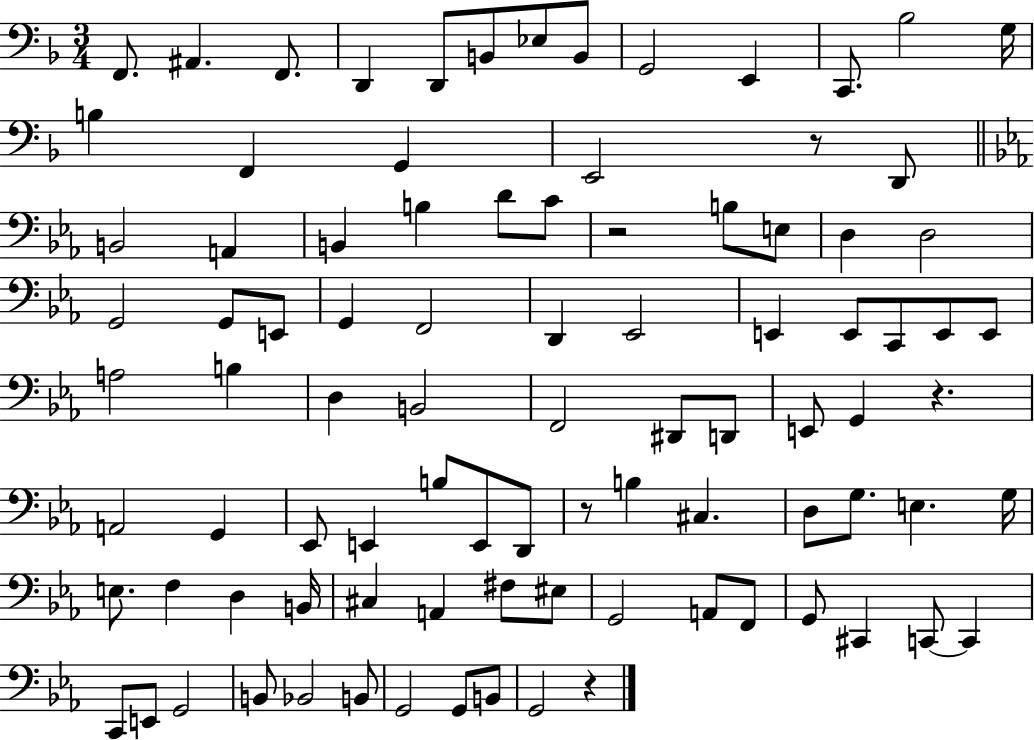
X:1
T:
M:3/4
L:1/8
K:F clef=bass
F,,3/2 ^A,,3 F,,3/2 | D,,2 D,, =B,, _E, =B,, | G,,4 E,,2 | C,,3/2 B,4 G,/2 |
=B,2 F,,2 G,,2 | E,,4 z D,, ||
K:Eb clef=bass
=B,,4 =A,,2 | =B,,2 =B,2 D C | z4 =B, =E, | D,2 D,4 |
G,,4 G,, =E,, | G,,2 F,,4 | D,,2 E,,4 | =E,,2 =E,, C,, =E,, =E,, |
=A,4 =B,2 | D,2 =B,,4 | F,,4 ^D,, =D,, | =E,, G,,2 z3 |
=A,,4 G,,2 | E,, =E,,2 =B, =E,, D,, | z =B,2 ^C,3 | D, G,3/2 =E,3 G,/2 |
=E,3/2 F,2 D,2 =B,,/2 | ^C,2 =A,,2 ^F, ^E, | G,,4 =A,, F,, | G,, ^C,,2 =C,,- =C,,2 |
C,, =E,, G,,4 | =B,, _B,,4 =B,, | G,,4 G,, =B,, | G,,4 z2 |]